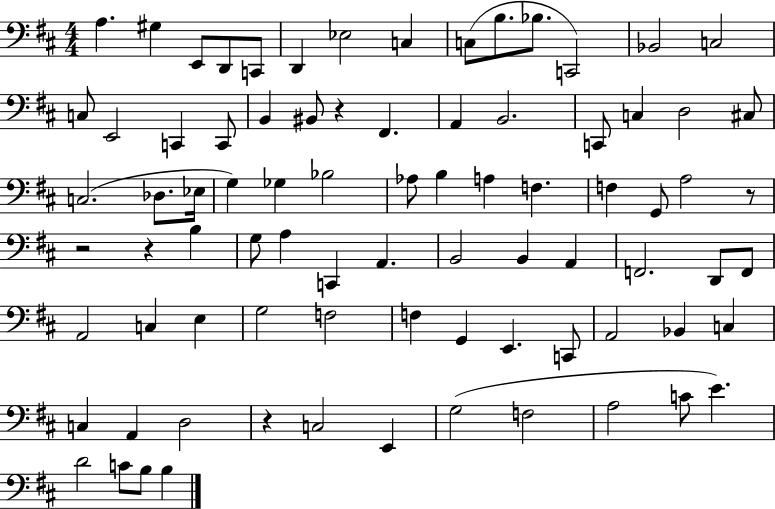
A3/q. G#3/q E2/e D2/e C2/e D2/q Eb3/h C3/q C3/e B3/e. Bb3/e. C2/h Bb2/h C3/h C3/e E2/h C2/q C2/e B2/q B#2/e R/q F#2/q. A2/q B2/h. C2/e C3/q D3/h C#3/e C3/h. Db3/e. Eb3/s G3/q Gb3/q Bb3/h Ab3/e B3/q A3/q F3/q. F3/q G2/e A3/h R/e R/h R/q B3/q G3/e A3/q C2/q A2/q. B2/h B2/q A2/q F2/h. D2/e F2/e A2/h C3/q E3/q G3/h F3/h F3/q G2/q E2/q. C2/e A2/h Bb2/q C3/q C3/q A2/q D3/h R/q C3/h E2/q G3/h F3/h A3/h C4/e E4/q. D4/h C4/e B3/e B3/q